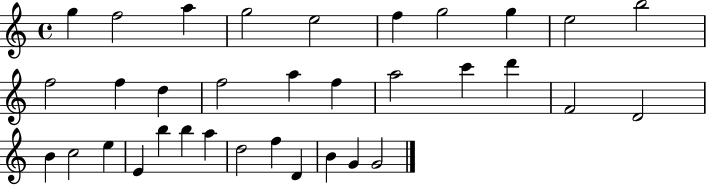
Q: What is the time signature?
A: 4/4